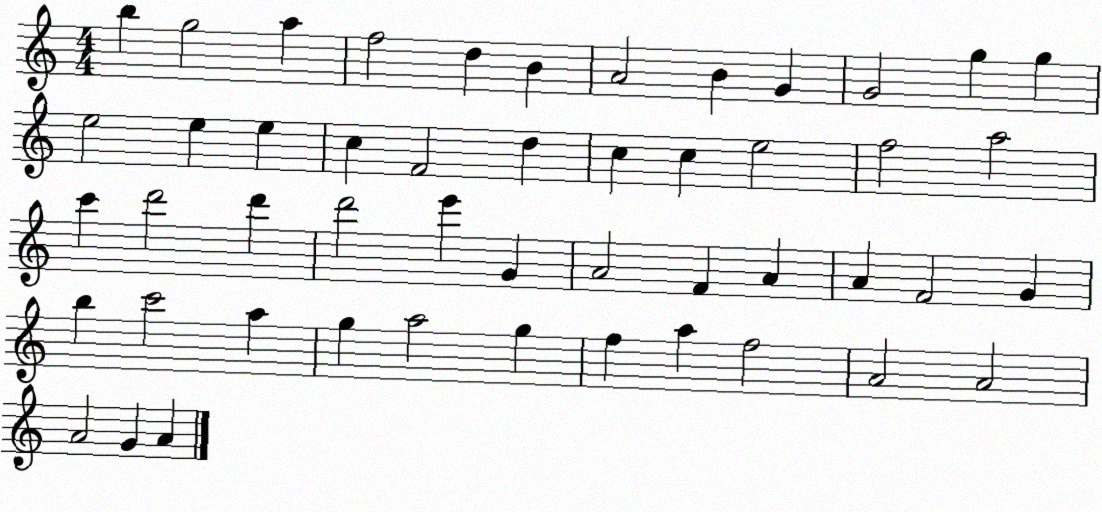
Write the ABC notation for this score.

X:1
T:
M:4/4
L:1/8
K:C
b2 g4 a2 | f4 d2 B2 | A4 B2 G2 | G4 g2 g2 |
e4 e2 e2 | c2 F4 d2 | c2 c2 e4 | f4 a4 |
c'2 d'4 d'2 | d'4 e'2 G2 | A4 F2 A2 | A2 F4 G2 |
b2 c'4 a2 | g2 a4 g2 | f2 a2 f4 | A4 A4 |
A4 G2 A2 |]